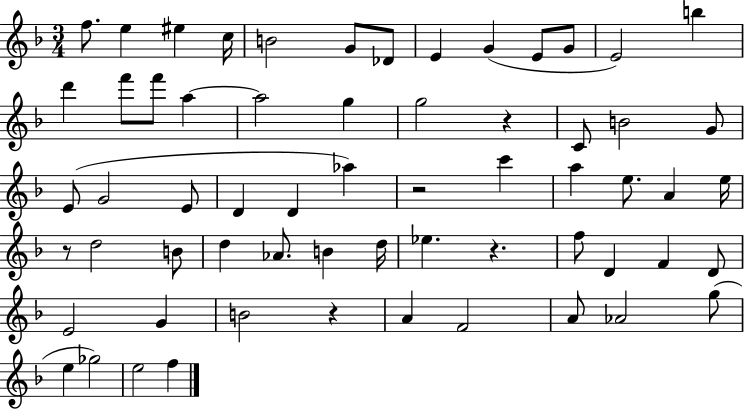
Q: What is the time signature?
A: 3/4